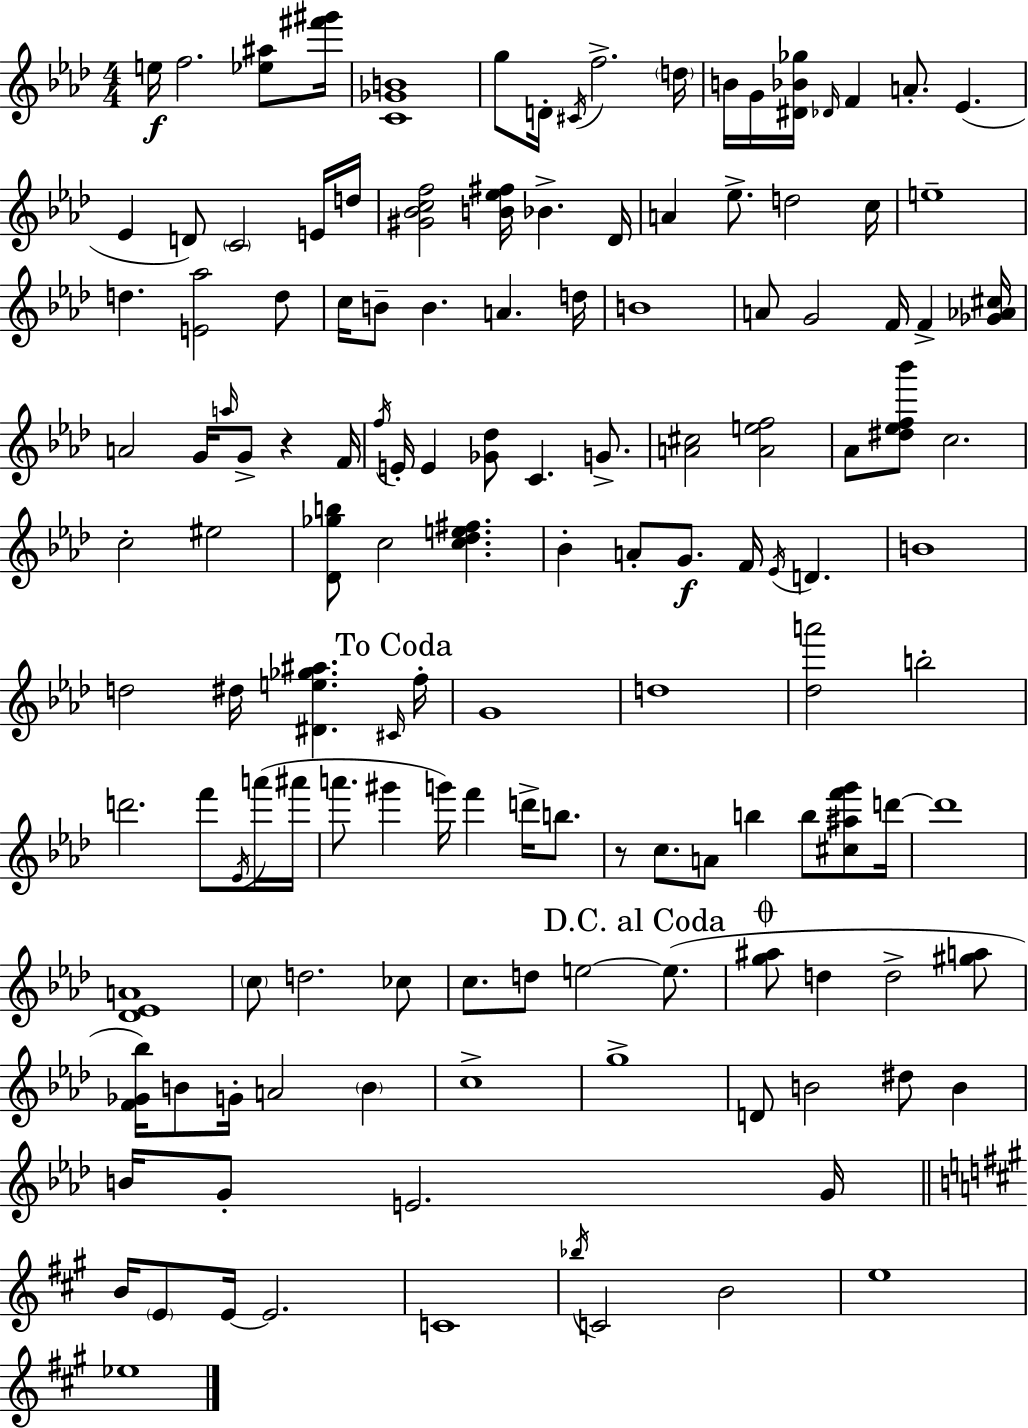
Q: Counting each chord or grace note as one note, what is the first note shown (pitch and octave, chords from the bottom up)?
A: E5